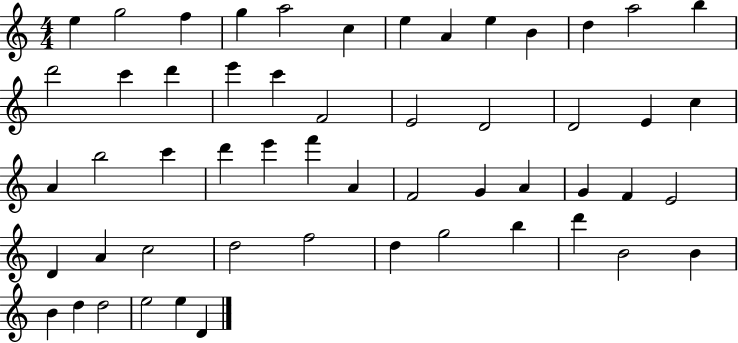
E5/q G5/h F5/q G5/q A5/h C5/q E5/q A4/q E5/q B4/q D5/q A5/h B5/q D6/h C6/q D6/q E6/q C6/q F4/h E4/h D4/h D4/h E4/q C5/q A4/q B5/h C6/q D6/q E6/q F6/q A4/q F4/h G4/q A4/q G4/q F4/q E4/h D4/q A4/q C5/h D5/h F5/h D5/q G5/h B5/q D6/q B4/h B4/q B4/q D5/q D5/h E5/h E5/q D4/q